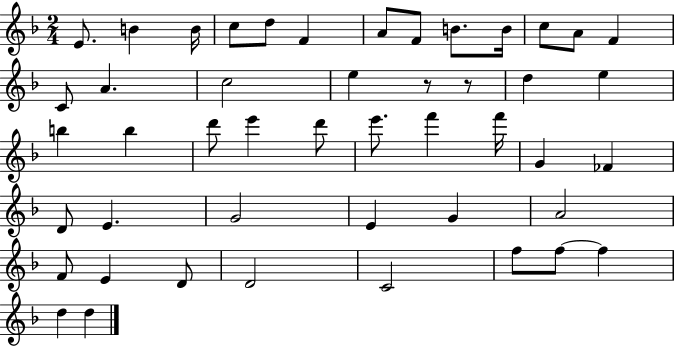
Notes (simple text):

E4/e. B4/q B4/s C5/e D5/e F4/q A4/e F4/e B4/e. B4/s C5/e A4/e F4/q C4/e A4/q. C5/h E5/q R/e R/e D5/q E5/q B5/q B5/q D6/e E6/q D6/e E6/e. F6/q F6/s G4/q Fb4/q D4/e E4/q. G4/h E4/q G4/q A4/h F4/e E4/q D4/e D4/h C4/h F5/e F5/e F5/q D5/q D5/q